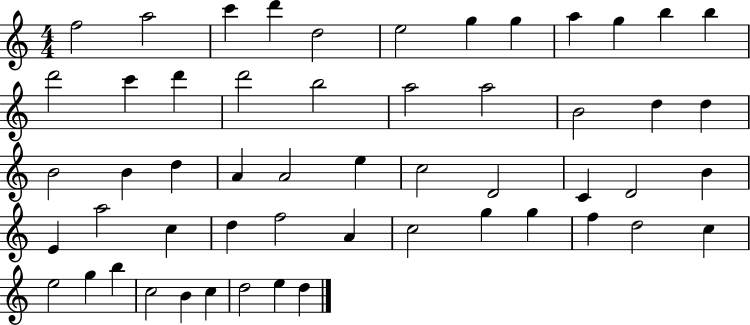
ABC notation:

X:1
T:
M:4/4
L:1/8
K:C
f4 a4 | c'2 d'2 d4 | e4 g2 g2 | a2 g2 b2 b2 |
d'4 c'2 d'2 | d'4 b4 | a4 a4 | B4 d2 d2 |
B4 B2 d2 | A2 A4 e2 | c4 D4 | C2 D4 B2 |
E2 a4 c2 | d2 f4 A2 | c4 g2 g2 | f2 d4 c2 |
e4 g2 b2 | c4 B2 c2 | d4 e2 d2 |]